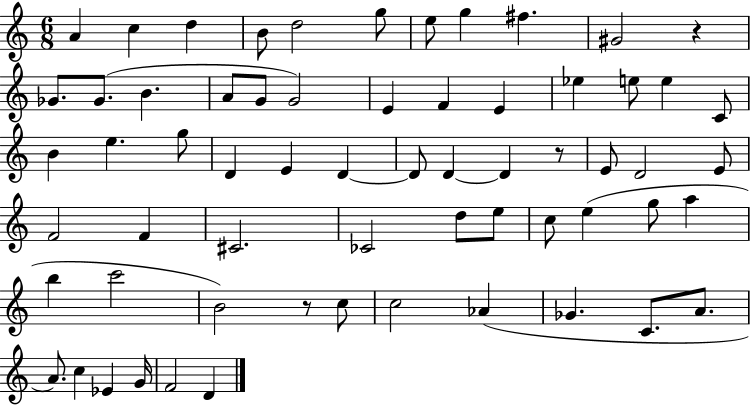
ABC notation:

X:1
T:
M:6/8
L:1/8
K:C
A2 c2 d2 | B d4 g | e g2 ^f3 | ^G4 z2 |
_G3/2 (_G3/2 B3 | A G G4) | E2 F2 E2 | _e2 =e =e2 C |
B2 e3 g | D2 E2 D2- | D D2- D2 z | E D4 E |
F4 F2 | ^C6 | _C4 d e | c (e2 g a2 |
b2 c'4 | B4) z c | c4 (_A2 | _G3 C3/2 A3/2 |
A3/2) c2 _E2 G/2 | F4 D2 |]